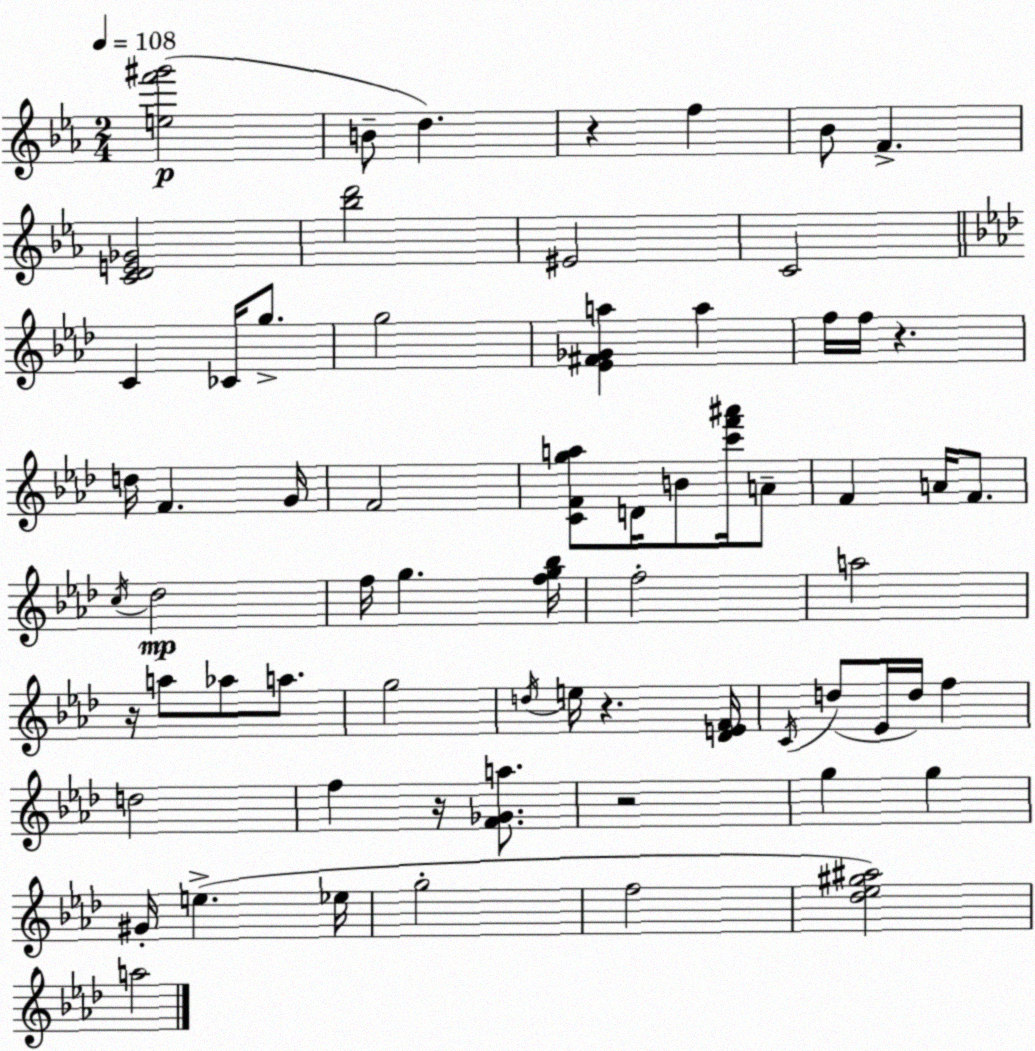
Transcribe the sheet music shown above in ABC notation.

X:1
T:
M:2/4
L:1/8
Q:1/4=108
K:Cm
(!p![=ef'^g']4 | !tenuto!=B d3) | z2 f2 | B !accent!F3 |
[CD=E_G]4 | [bd']4 | ^E4 | C4 ||
K:Fm
C2 _C/2 !accent!g3/2 | g4 | [E^F_G=a]2 =a2 | f/2 f/2 z3 |
=d/2 F3 G/2 | F4 | [CFg=a] =D/2 =B [c'f'^a']/2 !tenuto!=A | F2 =A/2 F3/2 |
{/c/2} !mp!d4 | f/2 g3 [fgb]/2 | .f4 | =a4 |
z/2 =a _a =a3/2 | g4 | {/=d/2} =e/2 z3 [_D=EF]/2 | {/C/2} (=d E/2 =d/2) f2 |
=d4 | f2 z/2 [F_G=a]3/2 | z4 | g2 g2 |
.^G/2 (!accent!=e3 _e/2 | .g4 | f4 | [de^g^a]4) |
=a4 |]